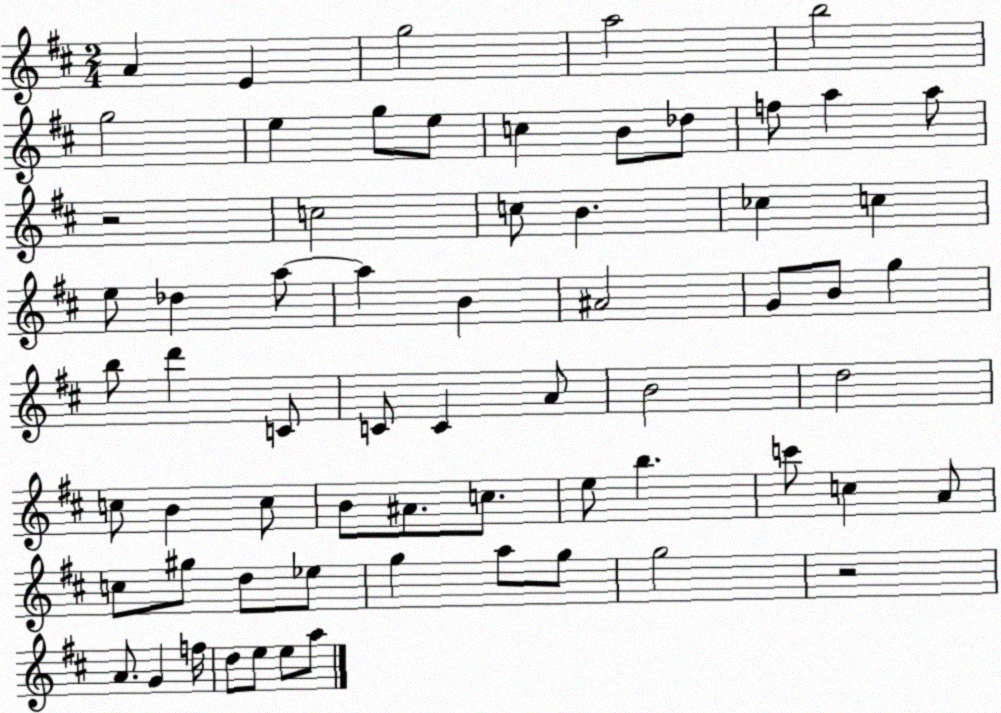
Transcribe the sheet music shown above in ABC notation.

X:1
T:
M:2/4
L:1/8
K:D
A2 E2 | g4 | a4 | b4 |
g4 | e2 g e | =c2 B _d | =f a2 a |
z4 | =c4 | =c B3 | _c2 =c2 |
e _d2 a- | a2 B2 | ^A4 | G B g2 |
b d'2 =C | =C =C2 A | B4 | d4 |
=c B2 =c | B ^A3/2 =c3/2 | e b3 | =c' =c2 A |
=c ^g d _e | g2 a g | g4 | z4 |
A3/2 G2 =f/2 | d e e a |]